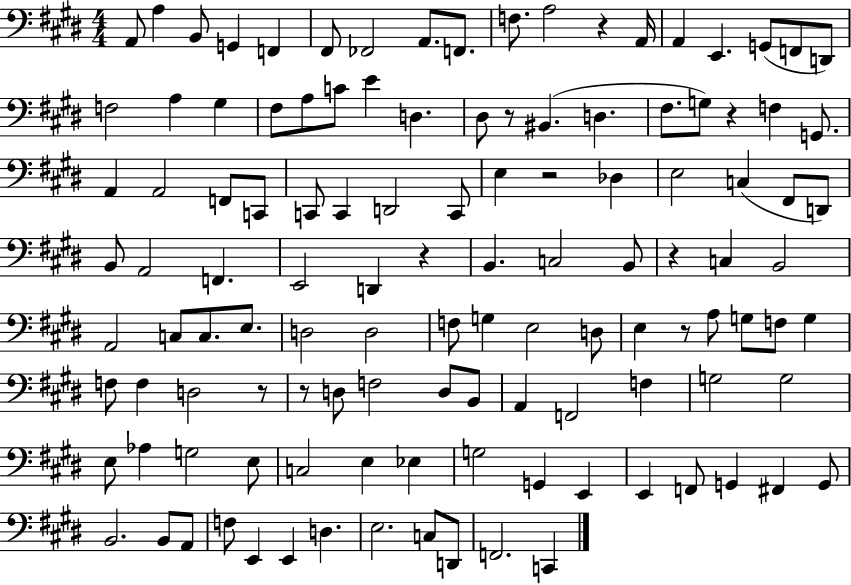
X:1
T:
M:4/4
L:1/8
K:E clef=bass
A,, A,2 B,, =G,,2 =F,,2 | F,, _F,,4 A,,3/2 =F,,3/2 | =F,3/2 A,4 z2 A,,/2 | A,,2 E,,3 (=G,, =F,, =D,,) |
=F,4 A,2 G,2 | F, A, =C E2 =D,3 | D, z (^B,,3 =D,3 | F,3/2 =G,) z2 =F,2 =G,,3/2 |
A,,2 A,,4 =F,, =C,, | =C,, =C,,2 =D,,4 =C,, | E,2 z4 _D,2 | E,4 (=C,2 F,, =D,,) |
B,, A,,4 =F,,3 | E,,4 =D,,2 z2 | B,,3 =C,4 B,, | z2 =C,2 B,,4 |
A,,4 =C, =C,3/2 E,3/2 | =D,4 =D,4 | =F, =G,2 E,4 =D, | E,2 z A, =G, =F, =G,2 |
=F, =F,2 =D,4 z | z =D, =F,4 =D, B,, | A,,2 =F,,4 =F,2 | =G,4 =G,4 |
E, _A,2 =G,4 E, | =C,4 E,2 _E,2 | =G,4 =G,,2 E,,2 | E,,2 =F,, =G,,2 ^F,,2 =G,, |
B,,6 B,, A,, | =F, E,,2 E,,2 =D,3 | E,6 =C, =D,, | =F,,6 =C,,2 |]